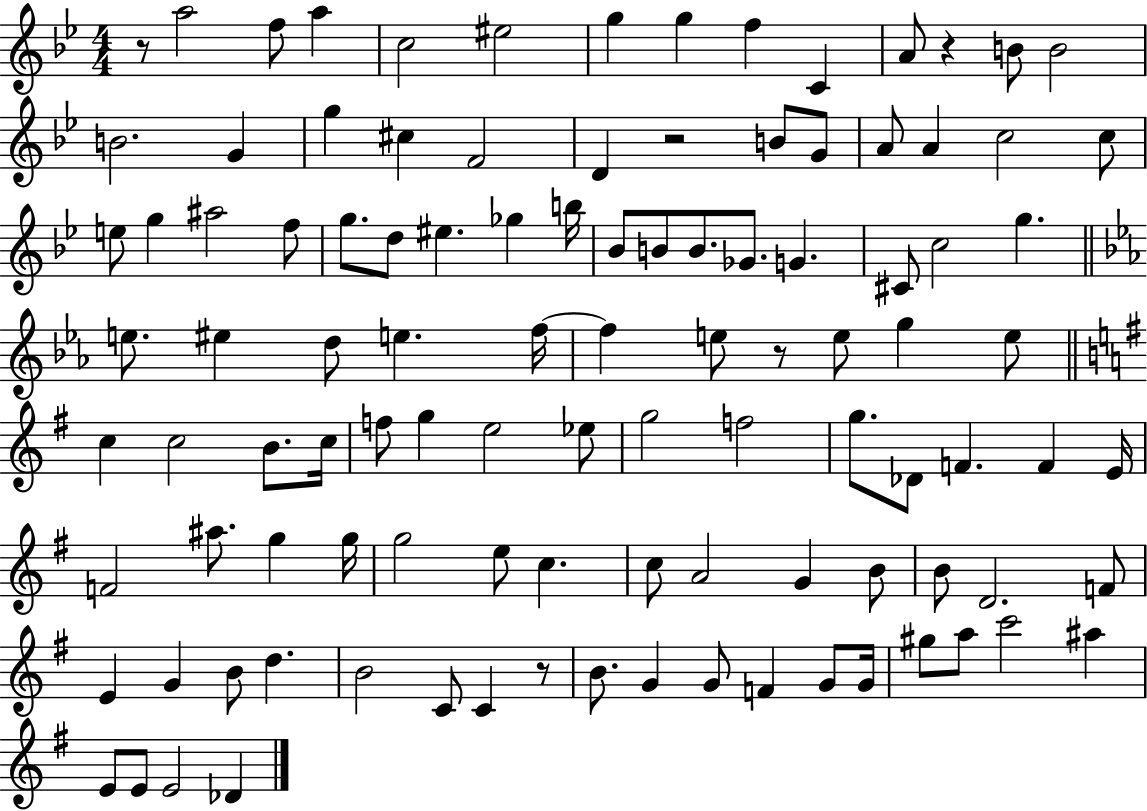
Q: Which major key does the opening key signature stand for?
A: Bb major